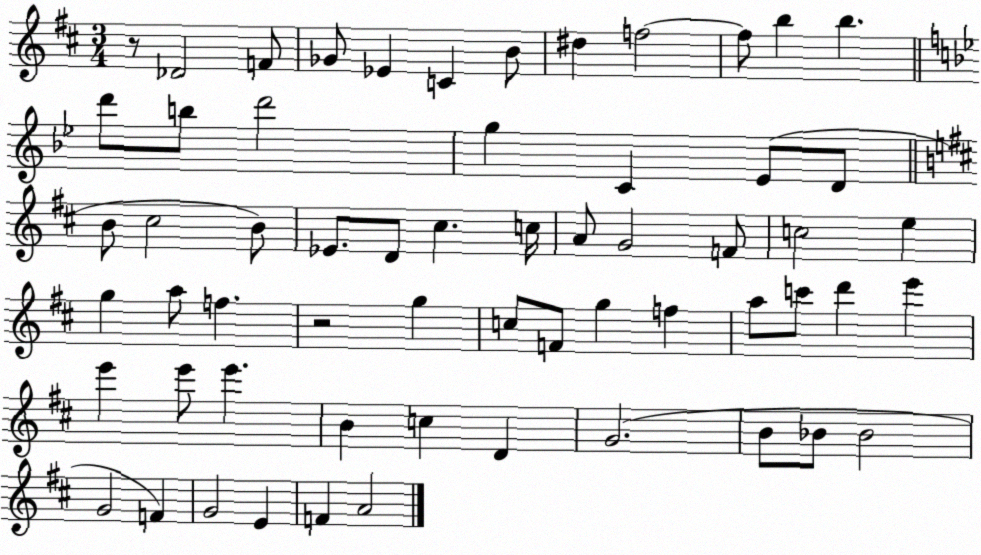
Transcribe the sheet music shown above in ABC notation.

X:1
T:
M:3/4
L:1/8
K:D
z _D4 =F | _G _E2 =C2 B | ^d2 =f4- | =f b2 b3 ||
K:Bb
d' =b d'4 | g2 C2 (E D ||
K:D
B c4 B) | _E3/2 D c3 =c/2 | A G4 =F | =c4 e2 |
g2 a =f3 | z4 g2 | =c =F g2 =f2 | a =c' d'2 e'2 |
e'2 e' e'3 | B2 =c2 D2 | (G6 | B _B _B4 |
G4 =F2) | G4 E2 | =F2 A4 |]